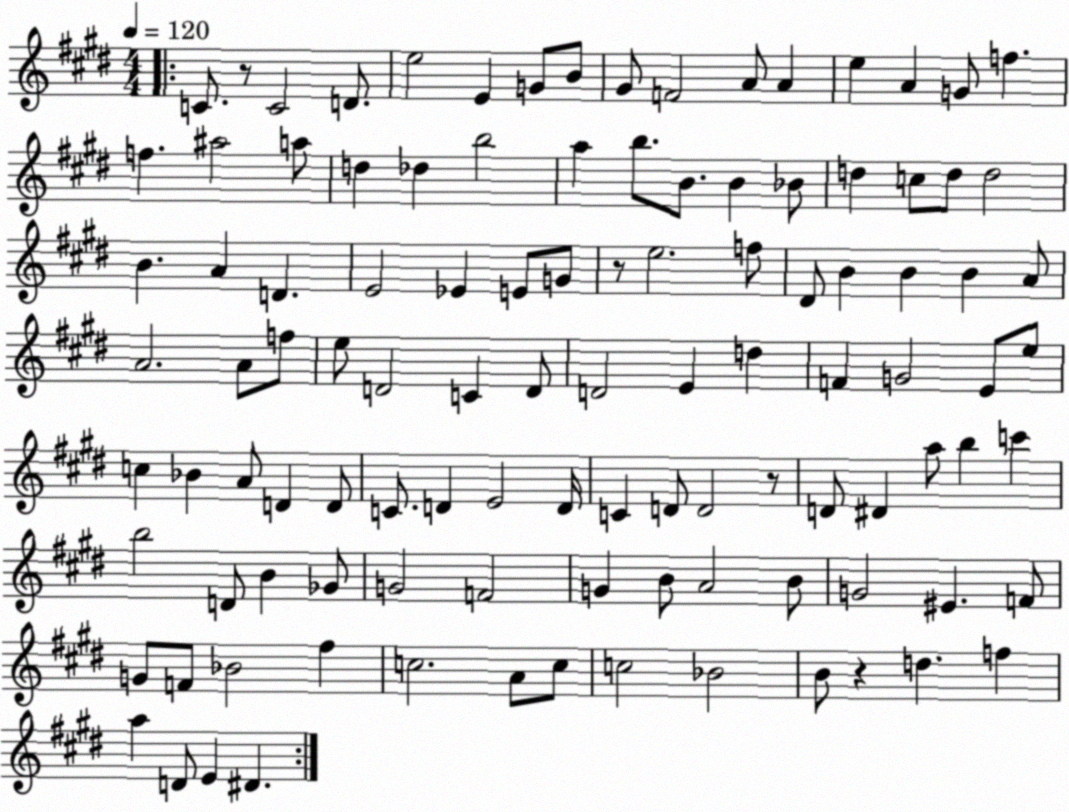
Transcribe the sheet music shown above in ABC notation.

X:1
T:
M:4/4
L:1/8
Q:1/4=120
K:E
|: =C3/2 z =C4 =D3/2 | e4 E2 =G B | G =F4 A A2 | e2 A2 =G =f3 |
=f3 ^a4 =a | =d2 _d2 b4 | a2 b3/2 B3/2 B2 _B | =d2 =c =d =d4 |
B3 A2 =D3 | E4 _E2 =E =G | z e6 =f | D B2 B2 B2 A |
A6 A =f | e =D4 =C2 =D | =D4 E2 =d2 | =F2 =G4 E e |
=c2 _B2 A =D2 =D | =C3/2 =D2 E4 =D/2 | =C2 =D =D4 z | =D ^D2 a b2 =c'2 |
b4 =D B2 _G | =G4 =F4 | =G2 B A4 B | =G4 ^E3 =F |
=G =F _B4 ^f2 | =c6 A =c | =c4 _B4 | B z2 =d3 =f2 |
a2 =D E2 ^D3 :|